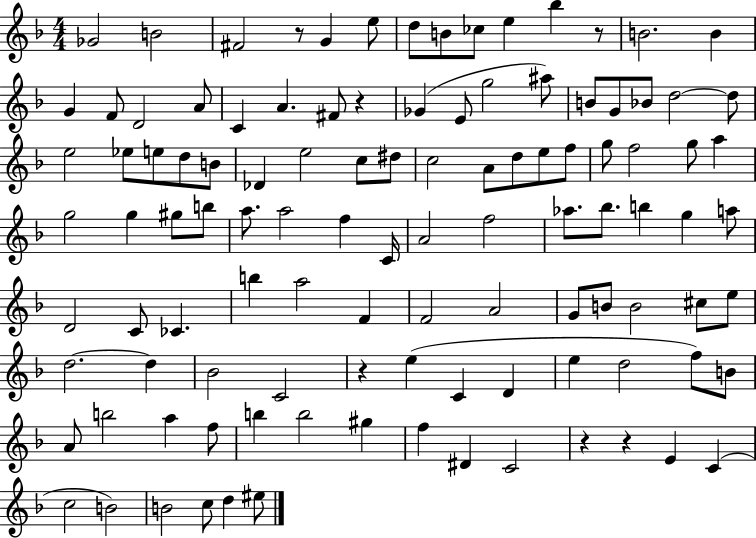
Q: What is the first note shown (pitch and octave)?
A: Gb4